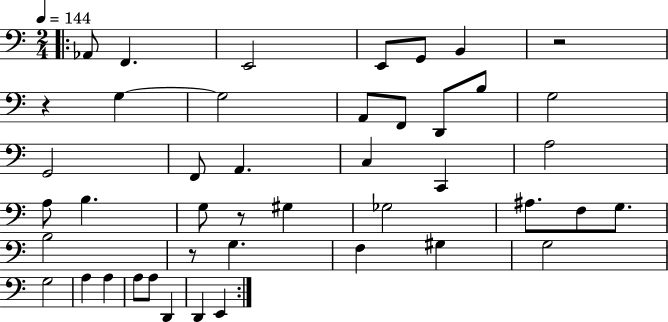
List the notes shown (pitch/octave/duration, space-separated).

Ab2/e F2/q. E2/h E2/e G2/e B2/q R/h R/q G3/q G3/h A2/e F2/e D2/e B3/e G3/h G2/h F2/e A2/q. C3/q C2/q A3/h A3/e B3/q. G3/e R/e G#3/q Gb3/h A#3/e. F3/e G3/e. B3/h R/e G3/q. F3/q G#3/q G3/h G3/h A3/q A3/q A3/e A3/e D2/q D2/q E2/q